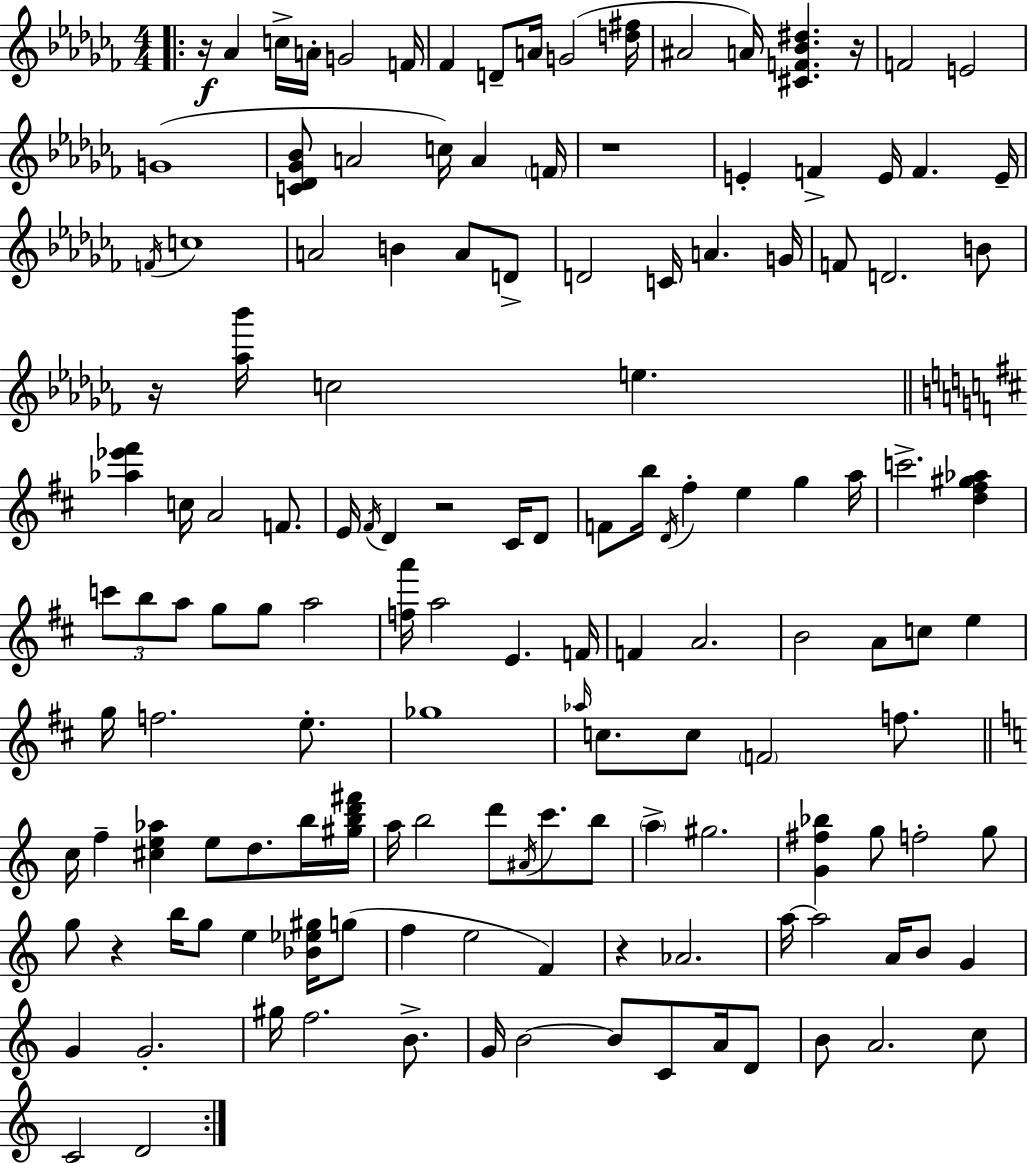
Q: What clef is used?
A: treble